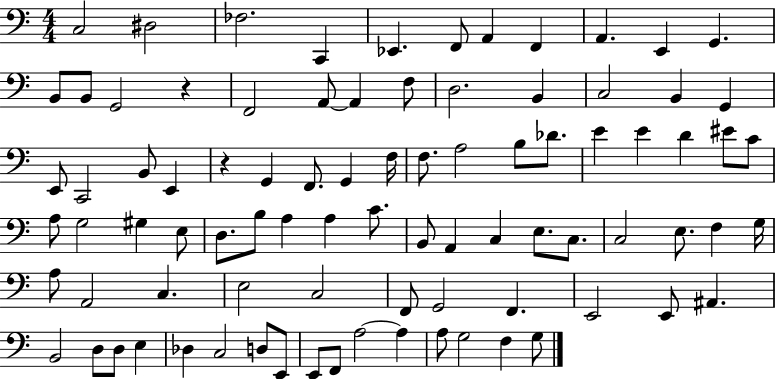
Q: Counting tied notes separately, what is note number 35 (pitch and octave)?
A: Db4